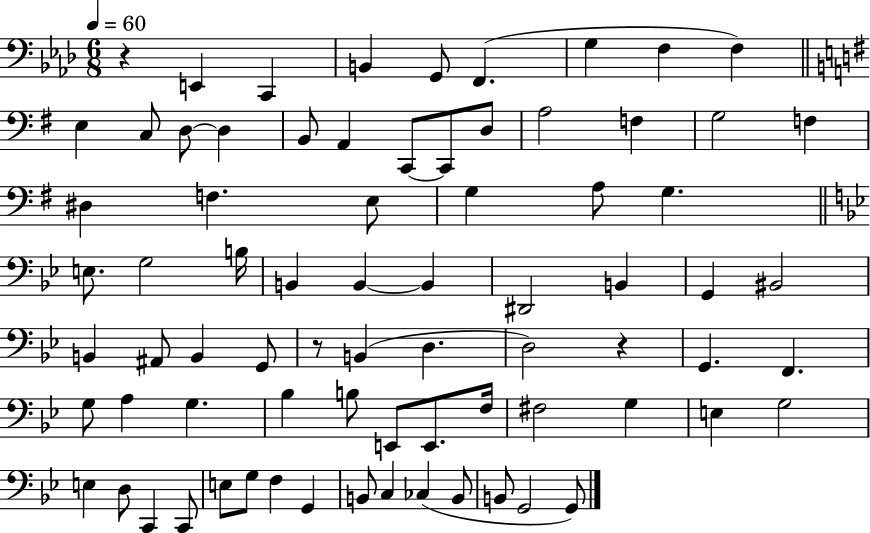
R/q E2/q C2/q B2/q G2/e F2/q. G3/q F3/q F3/q E3/q C3/e D3/e D3/q B2/e A2/q C2/e C2/e D3/e A3/h F3/q G3/h F3/q D#3/q F3/q. E3/e G3/q A3/e G3/q. E3/e. G3/h B3/s B2/q B2/q B2/q D#2/h B2/q G2/q B#2/h B2/q A#2/e B2/q G2/e R/e B2/q D3/q. D3/h R/q G2/q. F2/q. G3/e A3/q G3/q. Bb3/q B3/e E2/e E2/e. F3/s F#3/h G3/q E3/q G3/h E3/q D3/e C2/q C2/e E3/e G3/e F3/q G2/q B2/e C3/q Cb3/q B2/e B2/e G2/h G2/e